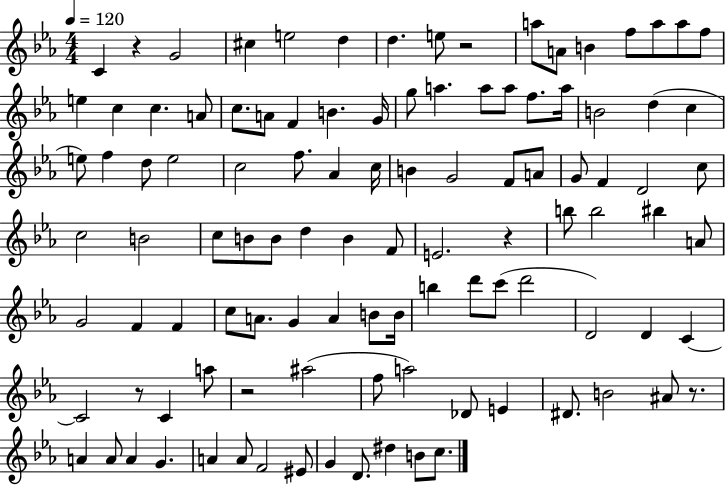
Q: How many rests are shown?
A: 6